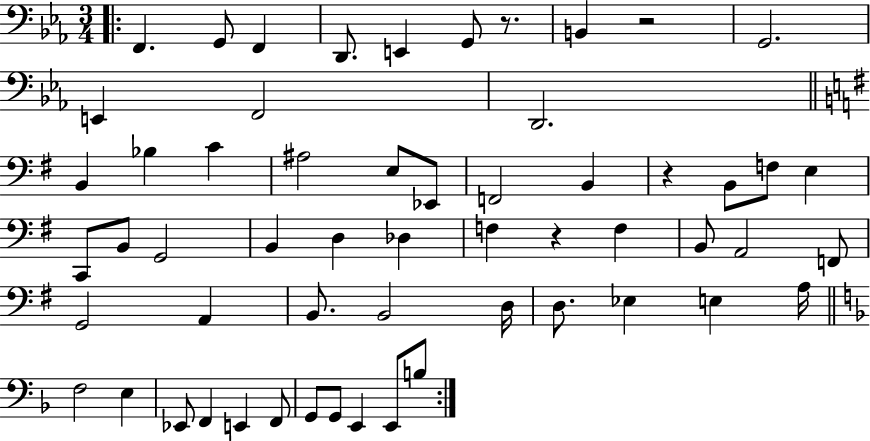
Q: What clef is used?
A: bass